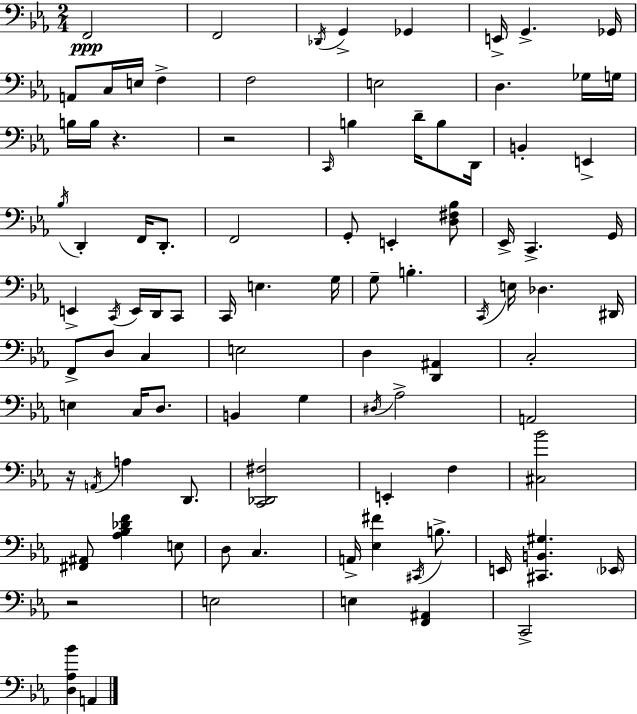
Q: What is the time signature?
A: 2/4